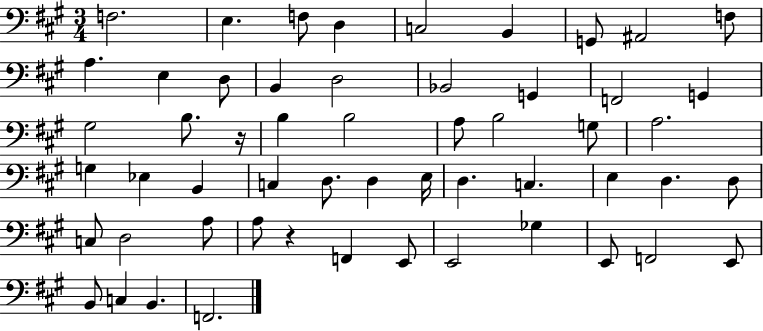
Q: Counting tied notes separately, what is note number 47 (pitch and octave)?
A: E2